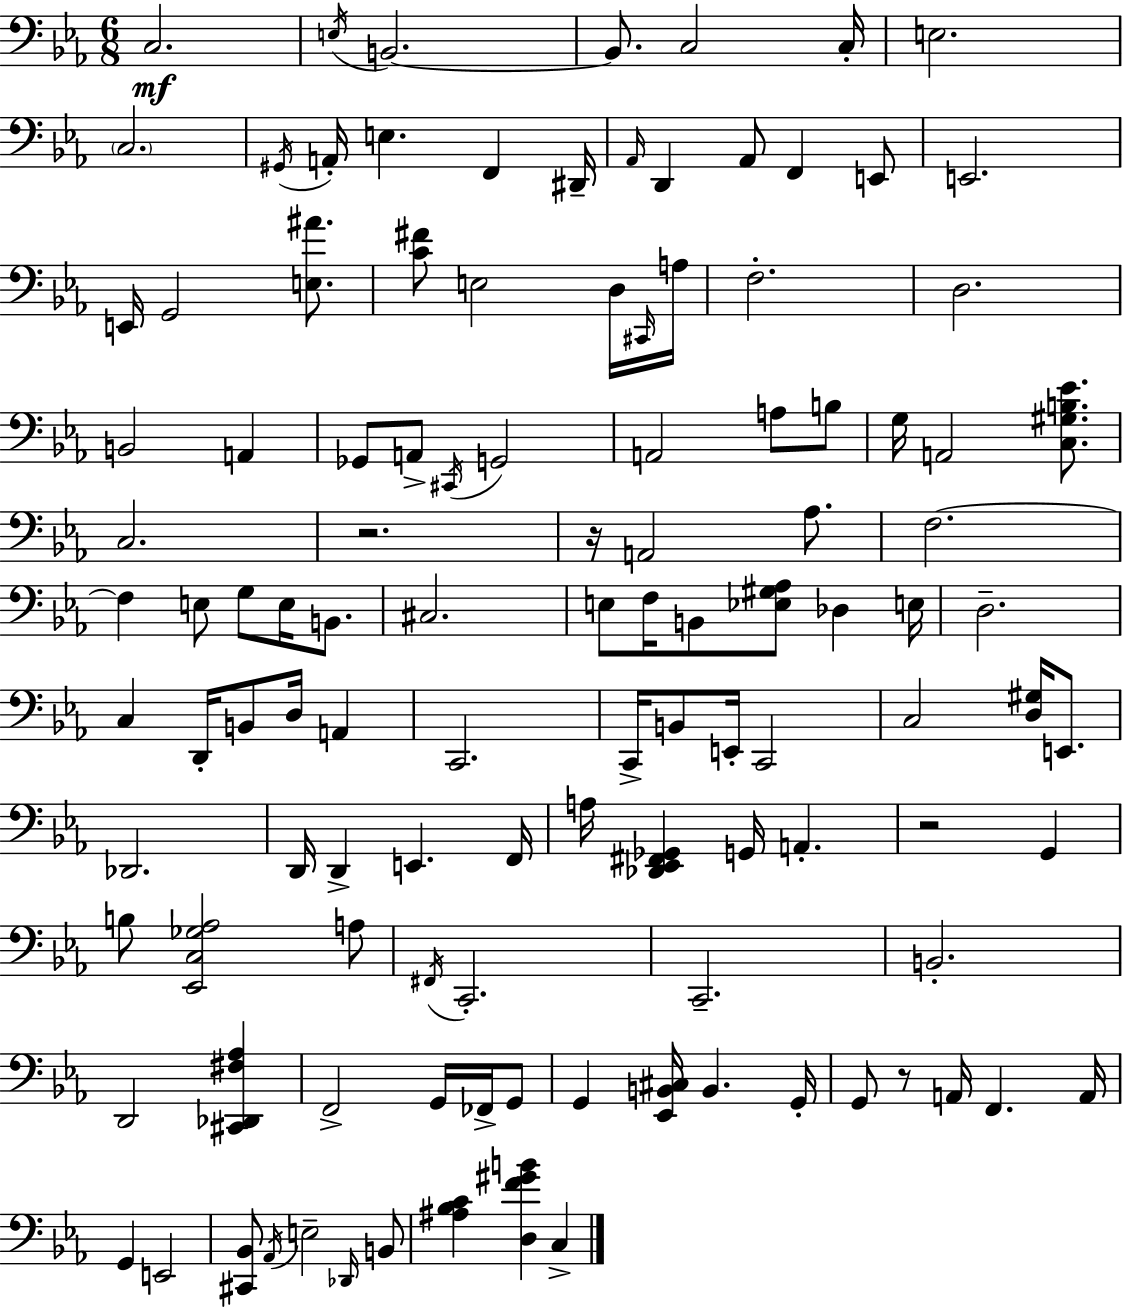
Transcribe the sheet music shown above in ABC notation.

X:1
T:
M:6/8
L:1/8
K:Cm clef=bass
!mf!C,6 | {/=E,/2} =B,,6- | =B,,3/2 C,4 .C,/2 | =E,6 |
C,6 | {/^G,,/2} .=A,,/2 =E,3 F,,2 !tenuto!^D,,/2 | {A,,/2} D,,2 A,, F,,2 =E,, | =E,,6 |
=E,,/2 G,,4 [=E,^A]3/2 | [C^F] =E,4 D,/2 {^C,,/2} =A,/2 | .F,6 | D,6 |
=B,,4 =A,,2 | _G,, !accent!=A,, {/^C,,/2} =G,,4 | =A,,4 =A, =B, | G,/2 =A,,4 [C,^G,=B,E]3/2 |
C,6 | z6 | z/2 =A,,4 _A,3/2 | F,6- |
F,2 =E, G, =E,/2 =B,,3/2 | ^C,6 | =E, F,/2 =B,, [_E,^G,A,] _D,2 =E,/2 | !tenuto!D,6 |
C,2 .D,,/2 =B,, D,/2 =A,,2 | C,,6 | !accent!C,,/2 =B,, .=E,,/2 C,,4 | C,4 [D,^G,]/2 =E,,3/2 |
_D,,6 | D,,/2 !accent!D,,2 =E,,3 F,,/2 | =A,/2 [_D,,E,,^F,,_G,,]2 =G,,/2 .=A,,3 | z4 G,,2 |
=B, [E,,C,_G,A,]4 =A, | {/^F,,/2} .C,,6 | !tenuto!C,,6 | .=B,,6 |
D,,4 [^C,,_D,,^F,A,]2 | !accent!F,,4 G,,/2 !accent!_F,,/2 G,, | G,,2 [E,,=B,,^C,]/2 =B,,3 .G,,/2 | G,, z =A,,/2 F,,3 =A,,/2 |
G,,2 =E,,4 | [^C,,B,,] {/A,,/2} !tenuto!=E,4 {_D,,/2} =B,, | [^A,B,C]2 [D,F^G=B]2 !accent!C,2 |]